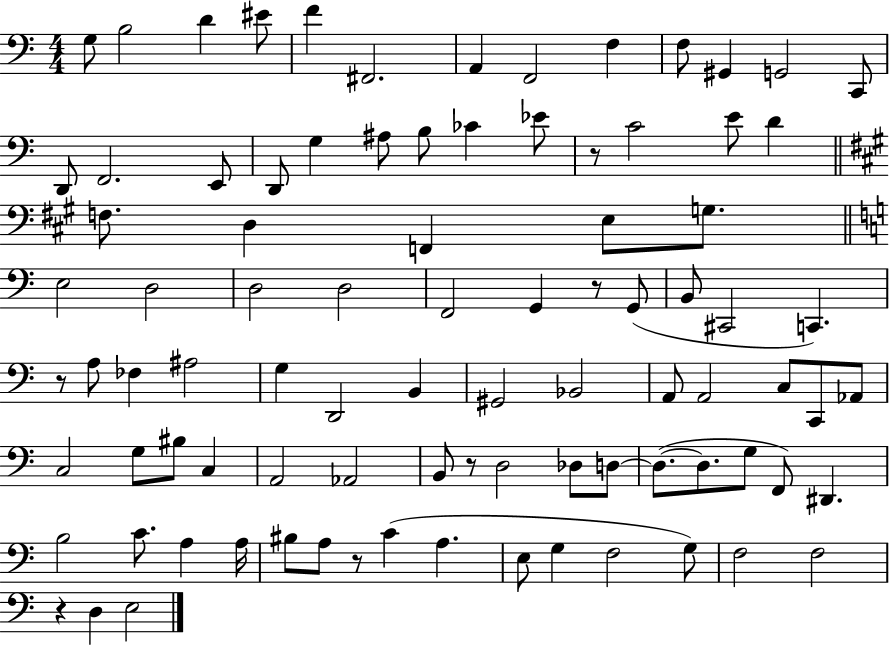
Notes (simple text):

G3/e B3/h D4/q E#4/e F4/q F#2/h. A2/q F2/h F3/q F3/e G#2/q G2/h C2/e D2/e F2/h. E2/e D2/e G3/q A#3/e B3/e Cb4/q Eb4/e R/e C4/h E4/e D4/q F3/e. D3/q F2/q E3/e G3/e. E3/h D3/h D3/h D3/h F2/h G2/q R/e G2/e B2/e C#2/h C2/q. R/e A3/e Fb3/q A#3/h G3/q D2/h B2/q G#2/h Bb2/h A2/e A2/h C3/e C2/e Ab2/e C3/h G3/e B#3/e C3/q A2/h Ab2/h B2/e R/e D3/h Db3/e D3/e D3/e. D3/e. G3/e F2/e D#2/q. B3/h C4/e. A3/q A3/s B#3/e A3/e R/e C4/q A3/q. E3/e G3/q F3/h G3/e F3/h F3/h R/q D3/q E3/h